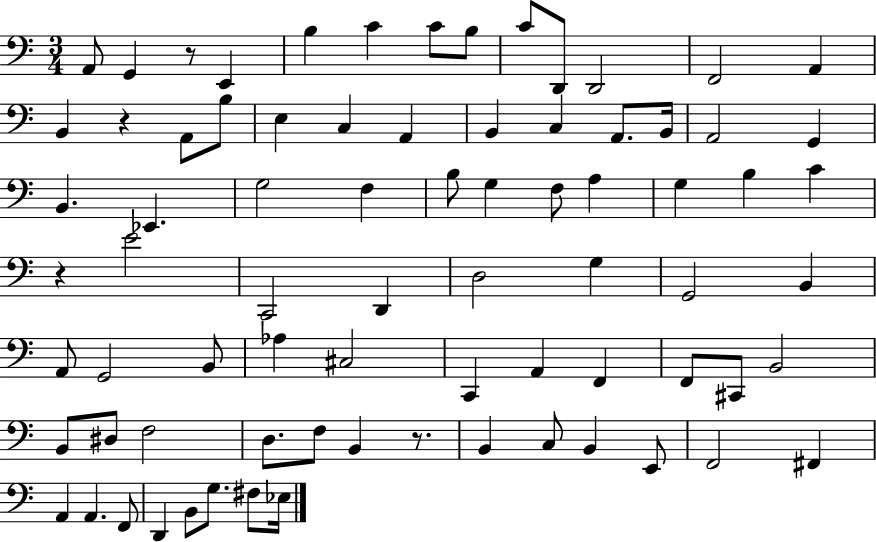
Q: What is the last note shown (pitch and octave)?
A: Eb3